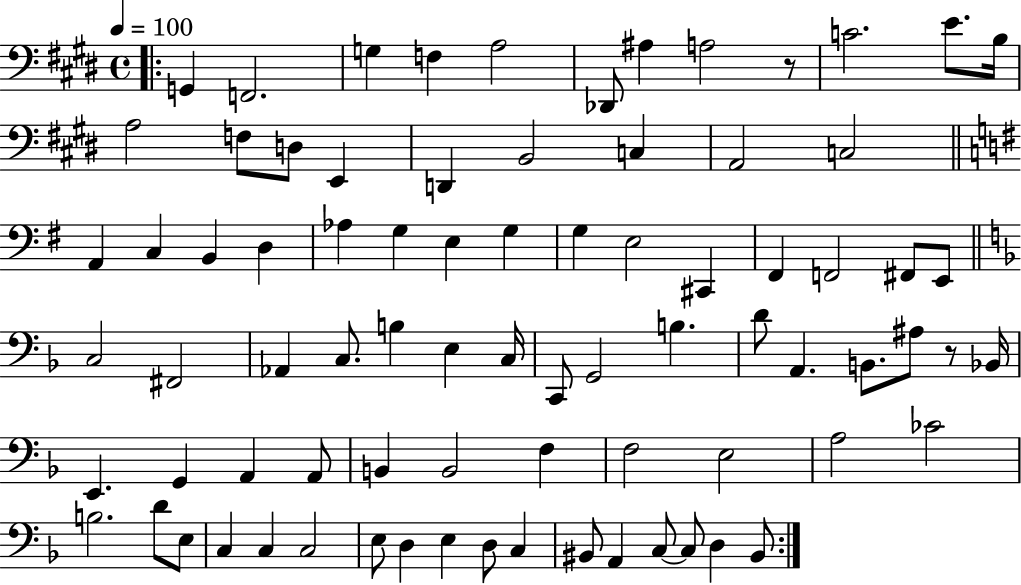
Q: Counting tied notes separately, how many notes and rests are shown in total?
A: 80